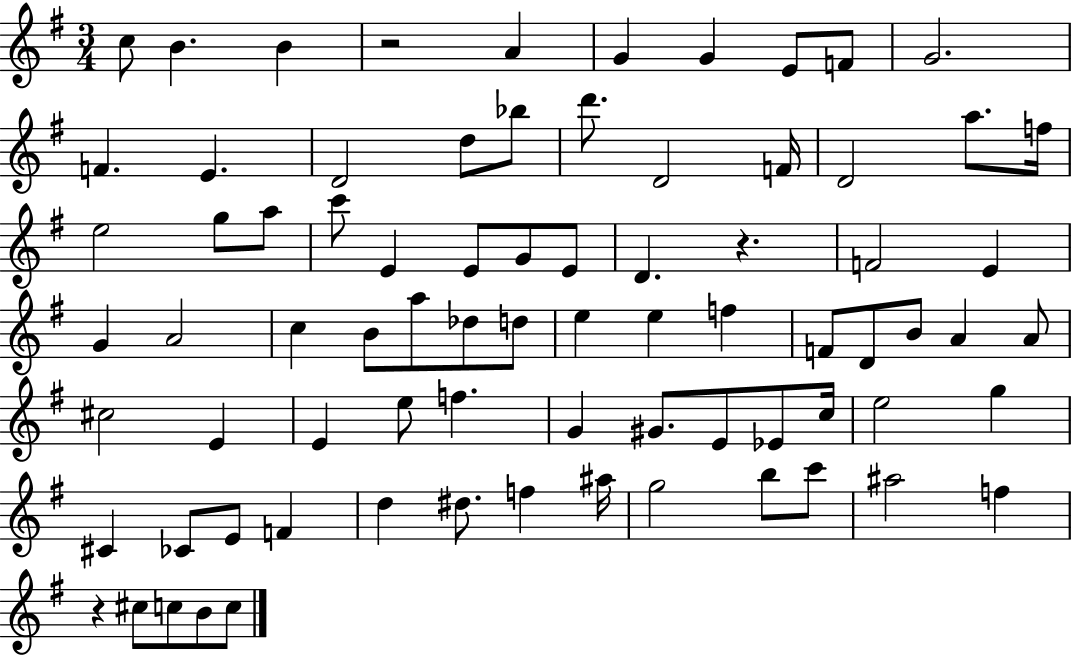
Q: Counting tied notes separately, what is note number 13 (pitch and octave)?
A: D5